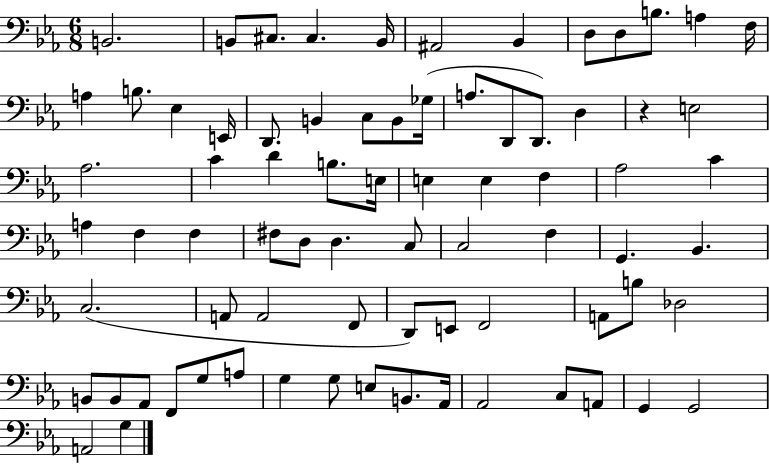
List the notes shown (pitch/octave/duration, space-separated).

B2/h. B2/e C#3/e. C#3/q. B2/s A#2/h Bb2/q D3/e D3/e B3/e. A3/q F3/s A3/q B3/e. Eb3/q E2/s D2/e. B2/q C3/e B2/e Gb3/s A3/e. D2/e D2/e. D3/q R/q E3/h Ab3/h. C4/q D4/q B3/e. E3/s E3/q E3/q F3/q Ab3/h C4/q A3/q F3/q F3/q F#3/e D3/e D3/q. C3/e C3/h F3/q G2/q. Bb2/q. C3/h. A2/e A2/h F2/e D2/e E2/e F2/h A2/e B3/e Db3/h B2/e B2/e Ab2/e F2/e G3/e A3/e G3/q G3/e E3/e B2/e. Ab2/s Ab2/h C3/e A2/e G2/q G2/h A2/h G3/q